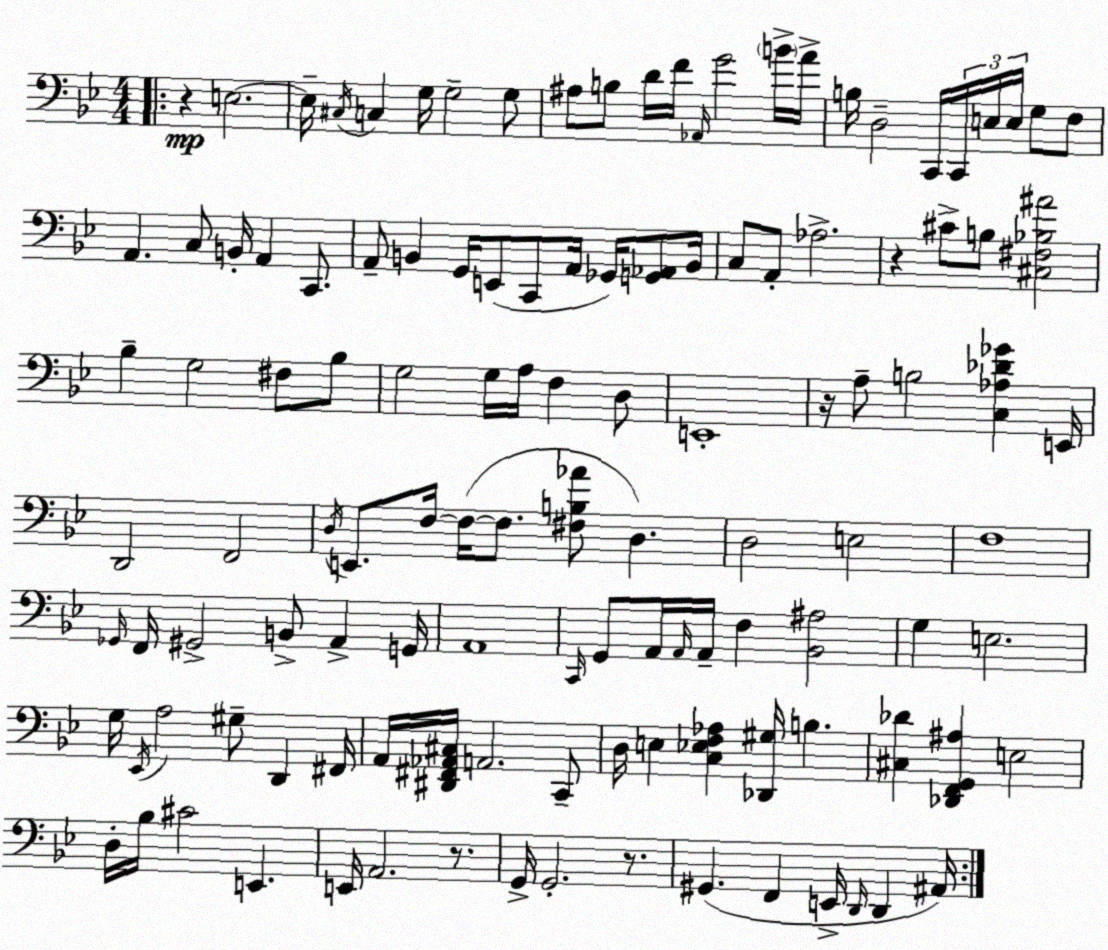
X:1
T:
M:4/4
L:1/8
K:Bb clef=bass
|: !mp!z2 =E,6- | !tenuto!=E,/2 {/^C,/2} =C,2 G,/2 !tenuto!G,4 G, | ^A, =B, D/2 F/2 {_A,,/2} G4 !accent!=B/2 !accent!=A/2 | =B,/2 !tenuto!D,4 C,,/2 (3C,,/2 =E,/2 =E,/2 G, F, |
A,,3 C, .=B,,/2 A,,2 C,,3/2 | !tenuto!A,, =B,,2 G,,/2 (=E,, C,, A,,/2 _G,,/2) [=G,,_A,,] =B,,/2 | C, .A,, !accent!_A,6 | z2 !accent!^C =B, [^C,^F,_B,^A]4 |
!tenuto!B,2 G,4 ^F, B, | G,4 G,/2 A,/2 F,2 D, | .=E,,8 | z/2 !tenuto!A, =B,4 [C,_A,_D_G]2 =E,,/2 |
D,,4 F,,4 | {/D,/2} =E,,3/2 F,/2- (F,/2- F,3/2 [^F,=B,_A] D,3) | D,4 =E,4 | F,8 |
{_G,,/2} F,,/2 !accent!^G,,4 !accent!=B,, !accent!A,,2 =G,,/2 | A,,8 | {C,,/2} G,, A,,/2 {A,,/2} !tenuto!A,,/2 F,2 [B,,^A,]4 | G,2 =E,6 |
G,/2 {/E,,/2} A,4 !tenuto!^G, D,,2 ^F,,/2 | A,,/2 [^D,,^F,,_A,,^C,]/2 =A,,6 !tenuto!=C,, | D,/2 =E,2 [C,_E,F,_A,]2 [_D,,^G,]/2 =B,3 | [^C,_D]2 [_D,,F,,G,,^A,]2 =E,4 |
.D,/2 B,/2 ^C4 =E,,3 | =E,,/2 A,,6 z3/2 | !accent!G,,/2 .G,,6 z3/2 | (^G,,3 F,,2 !accent!=E,,/2 {D,,/2} D,,2 ^A,,/2) :|